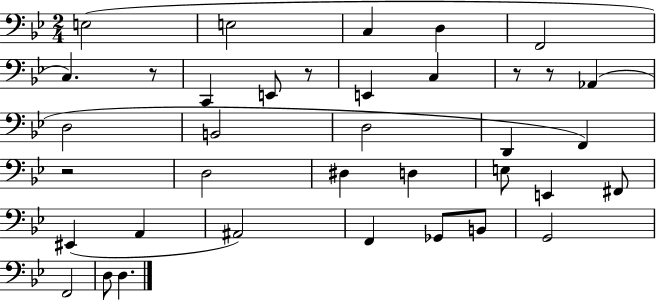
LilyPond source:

{
  \clef bass
  \numericTimeSignature
  \time 2/4
  \key bes \major
  e2( | e2 | c4 d4 | f,2 | \break c4.) r8 | c,4 e,8 r8 | e,4 c4 | r8 r8 aes,4( | \break d2 | b,2 | d2 | d,4 f,4) | \break r2 | d2 | dis4 d4 | e8 e,4 fis,8 | \break eis,4( a,4 | ais,2) | f,4 ges,8 b,8 | g,2 | \break f,2 | d8 d4. | \bar "|."
}